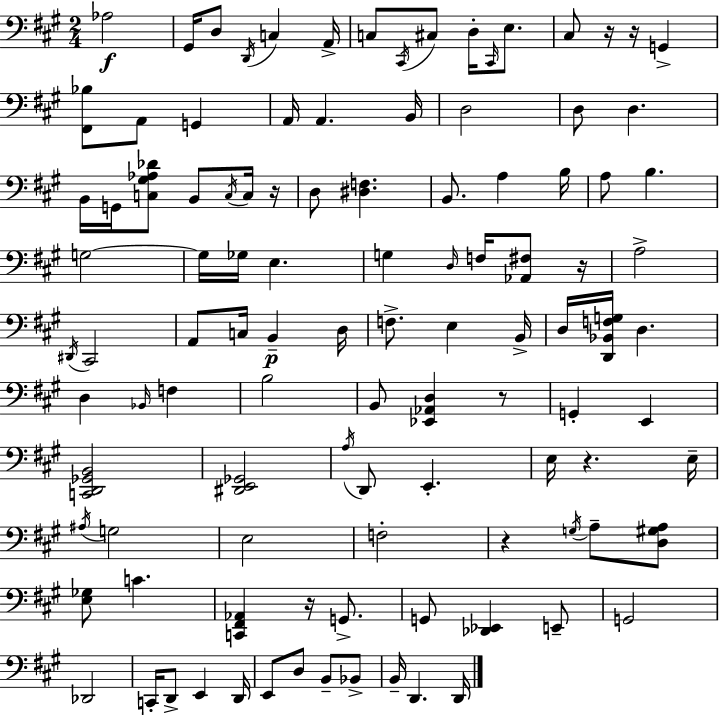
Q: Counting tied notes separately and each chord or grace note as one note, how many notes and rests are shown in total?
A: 107